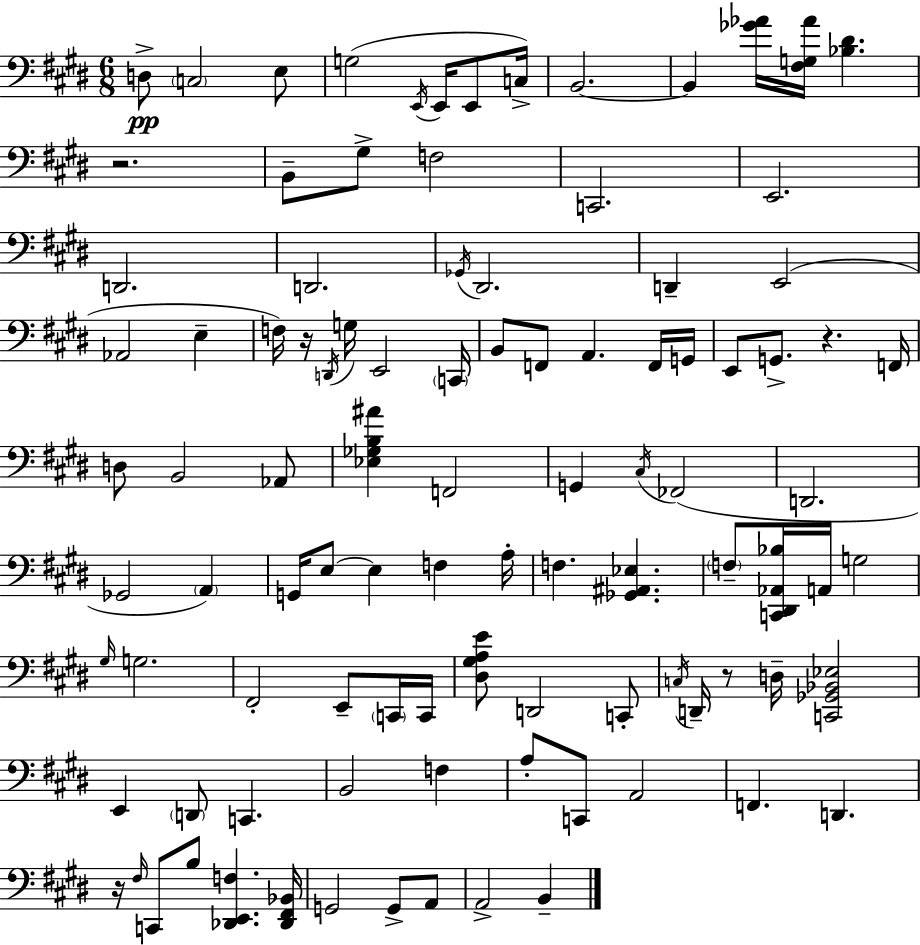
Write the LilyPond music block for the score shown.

{
  \clef bass
  \numericTimeSignature
  \time 6/8
  \key e \major
  d8->\pp \parenthesize c2 e8 | g2( \acciaccatura { e,16 } e,16 e,8 c16->) | b,2.~ | b,4 <ges' aes'>16 <fis g aes'>16 <bes dis'>4. | \break r2. | b,8-- gis8-> f2 | c,2. | e,2. | \break d,2. | d,2. | \acciaccatura { ges,16 } dis,2. | d,4-- e,2( | \break aes,2 e4-- | f16) r16 \acciaccatura { d,16 } g16 e,2 \parenthesize c,16 | b,8 f,8 a,4. f,16 g,16 | e,8 g,8.-> r4. f,16 | \break d8 b,2 aes,8 | <ees ges b ais'>4 f,2 | g,4 \acciaccatura { cis16 }( fes,2 | d,2. | \break ges,2 \parenthesize a,4) | g,16 e8~ e4 f4 a16-. | f4. <ges, ais, ees>4. | \parenthesize f8-- <c, dis, aes, bes>16 a,16 g2 | \break \grace { gis16 } g2. | fis,2-. e,8-- \parenthesize c,16 c,16 | <dis gis a e'>8 d,2 c,8-. | \acciaccatura { c16 } d,16-- r8 d16-- <c, ges, bes, ees>2 | \break e,4 \parenthesize d,8 c,4. | b,2 f4 | a8-. c,8 a,2 | f,4. d,4. | \break r16 \grace { fis16 } c,8 b8 <des, e, f>4. <des, fis, bes,>16 | g,2 g,8-> a,8 | a,2-> b,4-- | \bar "|."
}